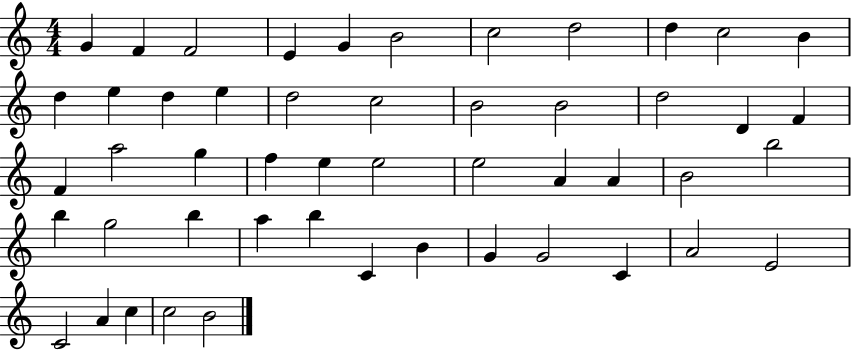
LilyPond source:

{
  \clef treble
  \numericTimeSignature
  \time 4/4
  \key c \major
  g'4 f'4 f'2 | e'4 g'4 b'2 | c''2 d''2 | d''4 c''2 b'4 | \break d''4 e''4 d''4 e''4 | d''2 c''2 | b'2 b'2 | d''2 d'4 f'4 | \break f'4 a''2 g''4 | f''4 e''4 e''2 | e''2 a'4 a'4 | b'2 b''2 | \break b''4 g''2 b''4 | a''4 b''4 c'4 b'4 | g'4 g'2 c'4 | a'2 e'2 | \break c'2 a'4 c''4 | c''2 b'2 | \bar "|."
}